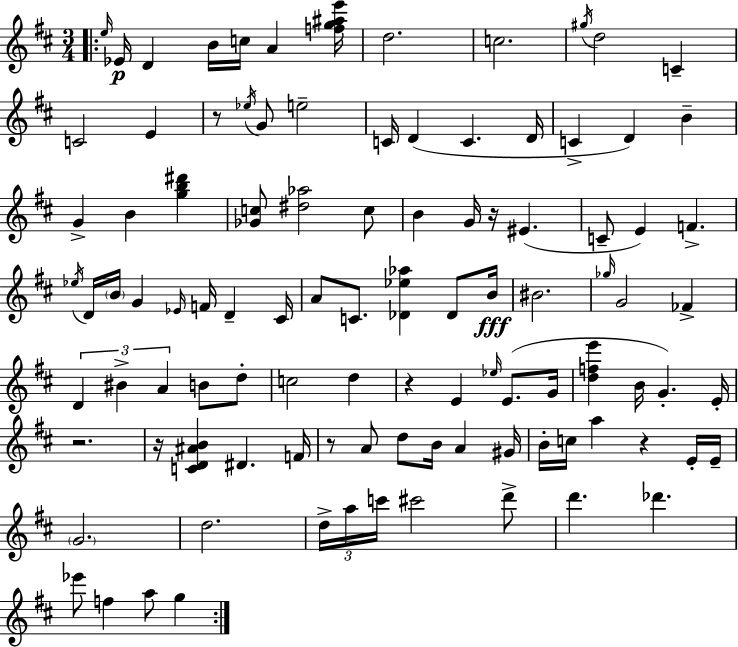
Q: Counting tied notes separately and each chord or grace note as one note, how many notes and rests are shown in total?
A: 101